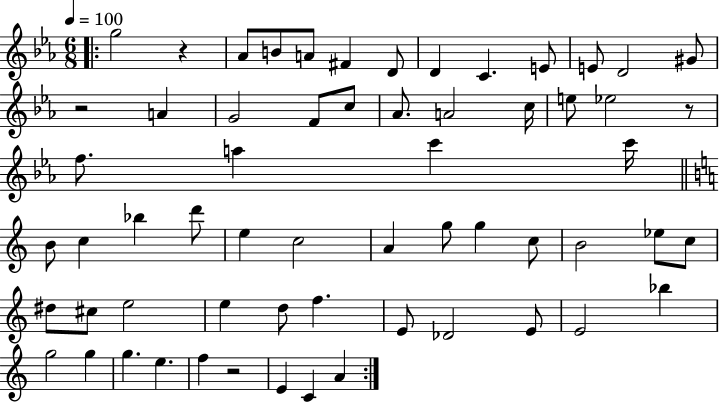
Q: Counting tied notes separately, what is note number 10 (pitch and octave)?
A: E4